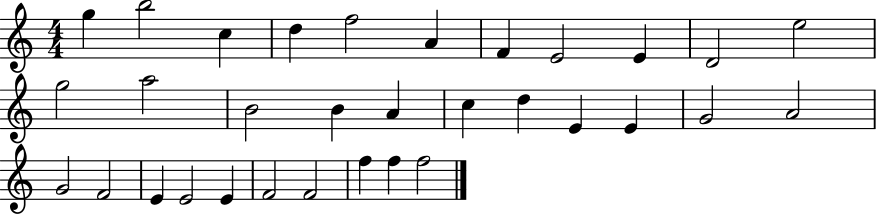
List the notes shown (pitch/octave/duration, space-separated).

G5/q B5/h C5/q D5/q F5/h A4/q F4/q E4/h E4/q D4/h E5/h G5/h A5/h B4/h B4/q A4/q C5/q D5/q E4/q E4/q G4/h A4/h G4/h F4/h E4/q E4/h E4/q F4/h F4/h F5/q F5/q F5/h